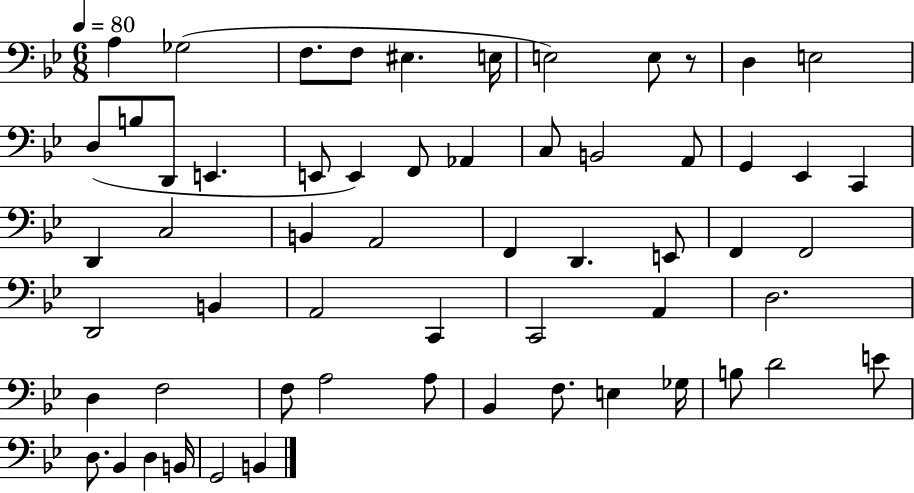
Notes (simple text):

A3/q Gb3/h F3/e. F3/e E#3/q. E3/s E3/h E3/e R/e D3/q E3/h D3/e B3/e D2/e E2/q. E2/e E2/q F2/e Ab2/q C3/e B2/h A2/e G2/q Eb2/q C2/q D2/q C3/h B2/q A2/h F2/q D2/q. E2/e F2/q F2/h D2/h B2/q A2/h C2/q C2/h A2/q D3/h. D3/q F3/h F3/e A3/h A3/e Bb2/q F3/e. E3/q Gb3/s B3/e D4/h E4/e D3/e. Bb2/q D3/q B2/s G2/h B2/q